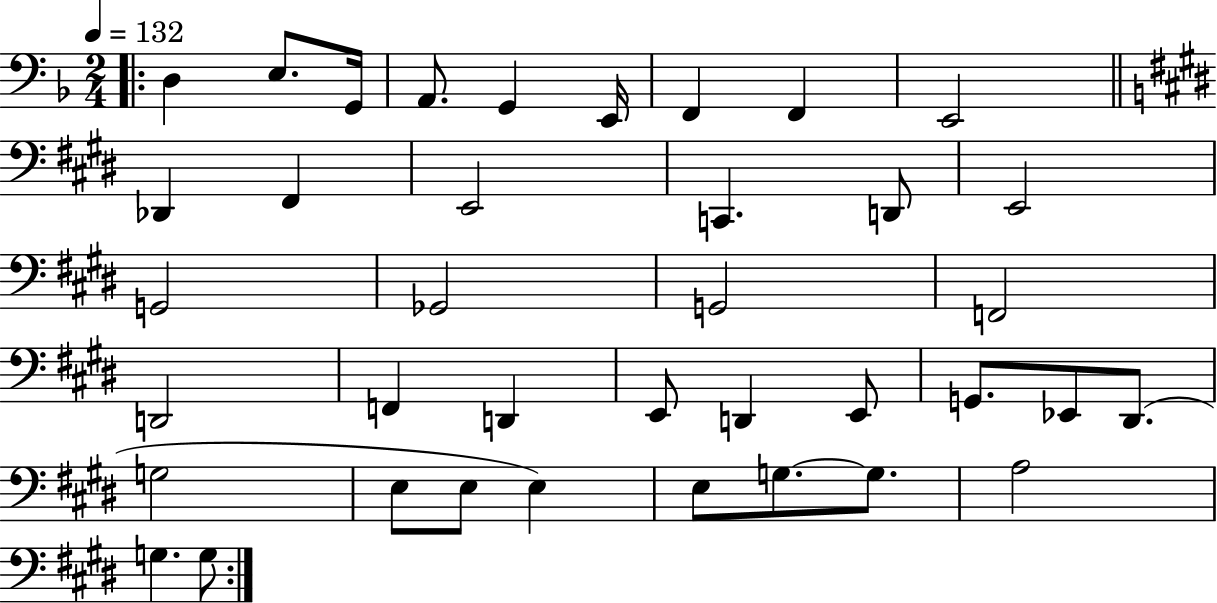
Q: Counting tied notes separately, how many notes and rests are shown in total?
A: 38